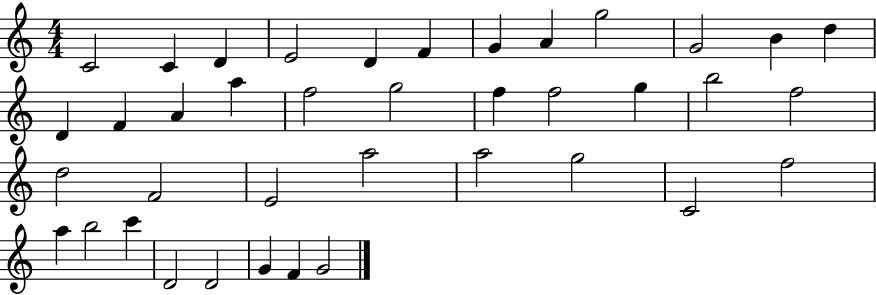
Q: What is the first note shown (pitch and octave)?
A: C4